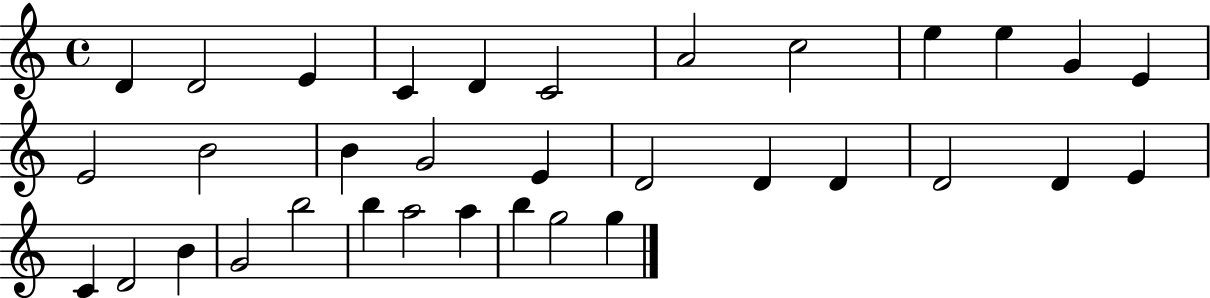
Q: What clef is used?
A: treble